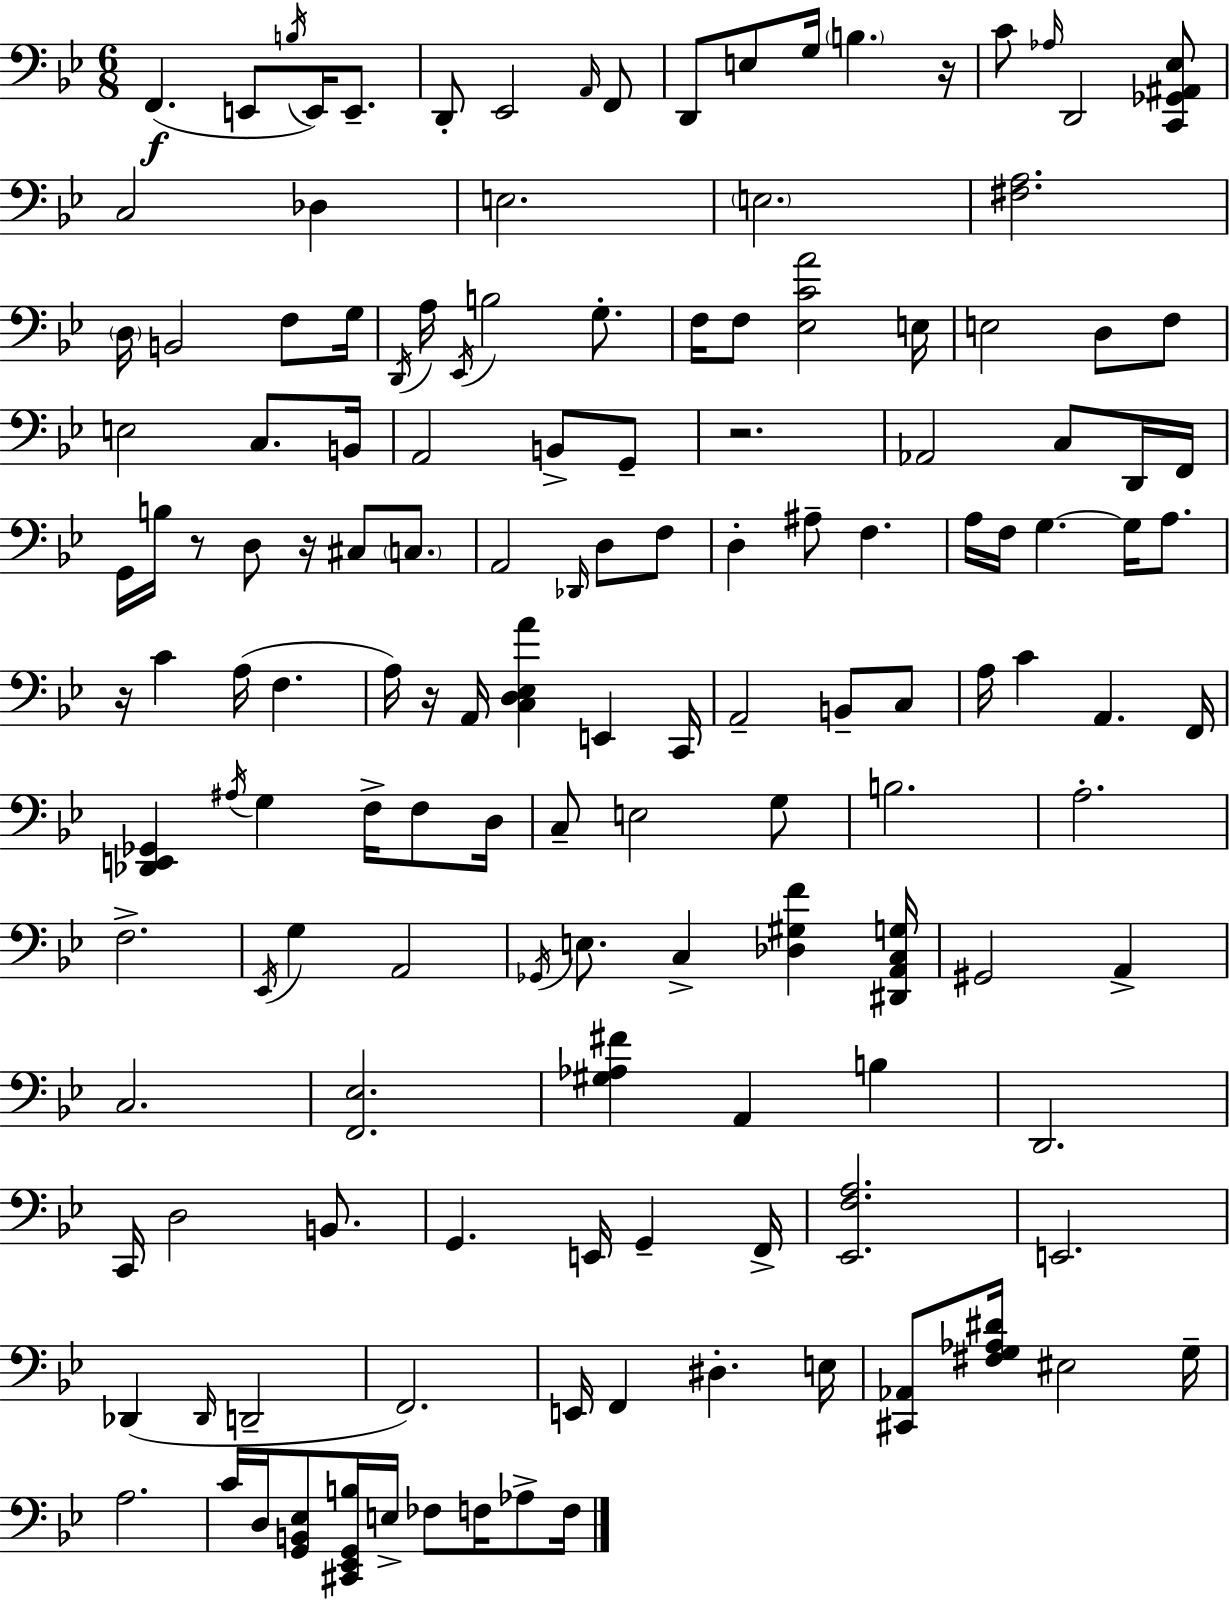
{
  \clef bass
  \numericTimeSignature
  \time 6/8
  \key g \minor
  f,4.(\f e,8 \acciaccatura { b16 } e,16) e,8.-- | d,8-. ees,2 \grace { a,16 } f,8 | d,8 e8 g16 \parenthesize b4. r16 | c'8 \grace { aes16 } d,2 <c, ges, ais, ees>8 | \break c2 des4 | e2. | \parenthesize e2. | <fis a>2. | \break \parenthesize d16 b,2 f8 g16 | \acciaccatura { d,16 } a16 \acciaccatura { ees,16 } b2 g8.-. | f16 f8 <ees c' a'>2 e16 | e2 d8 f8 | \break e2 c8. b,16 | a,2 b,8-> g,8-- | r2. | aes,2 c8 d,16 f,16 | \break g,16 b16 r8 d8 r16 cis8 \parenthesize c8. | a,2 \grace { des,16 } d8 f8 | d4-. ais8-- f4. | a16 f16 g4.~ g16 a8. | \break r16 c'4 a16( f4. | a16) r16 a,16 <c d ees a'>4 e,4 c,16 | a,2-- b,8-- c8 | a16 c'4 a,4. f,16 | \break <des, e, ges,>4 \acciaccatura { ais16 } g4 f16-> f8 d16 | c8-- e2 g8 | b2. | a2.-. | \break f2.-> | \acciaccatura { ees,16 } g4 a,2 | \acciaccatura { ges,16 } e8. c4-> <des gis f'>4 <dis, a, c g>16 | gis,2 a,4-> | \break c2. | <f, ees>2. | <gis aes fis'>4 a,4 b4 | d,2. | \break c,16 d2 b,8. | g,4. e,16 g,4-- f,16-> | <ees, f a>2. | e,2. | \break des,4( \grace { des,16 } d,2-- | f,2.) | e,16 f,4 dis4.-. e16 | <cis, aes,>8 <fis g aes dis'>16 eis2 g16-- | \break a2. | c'16 d16 <g, b, ees>8 <cis, ees, g, b>16 e16-> fes8 f16 aes8-> f16 | \bar "|."
}